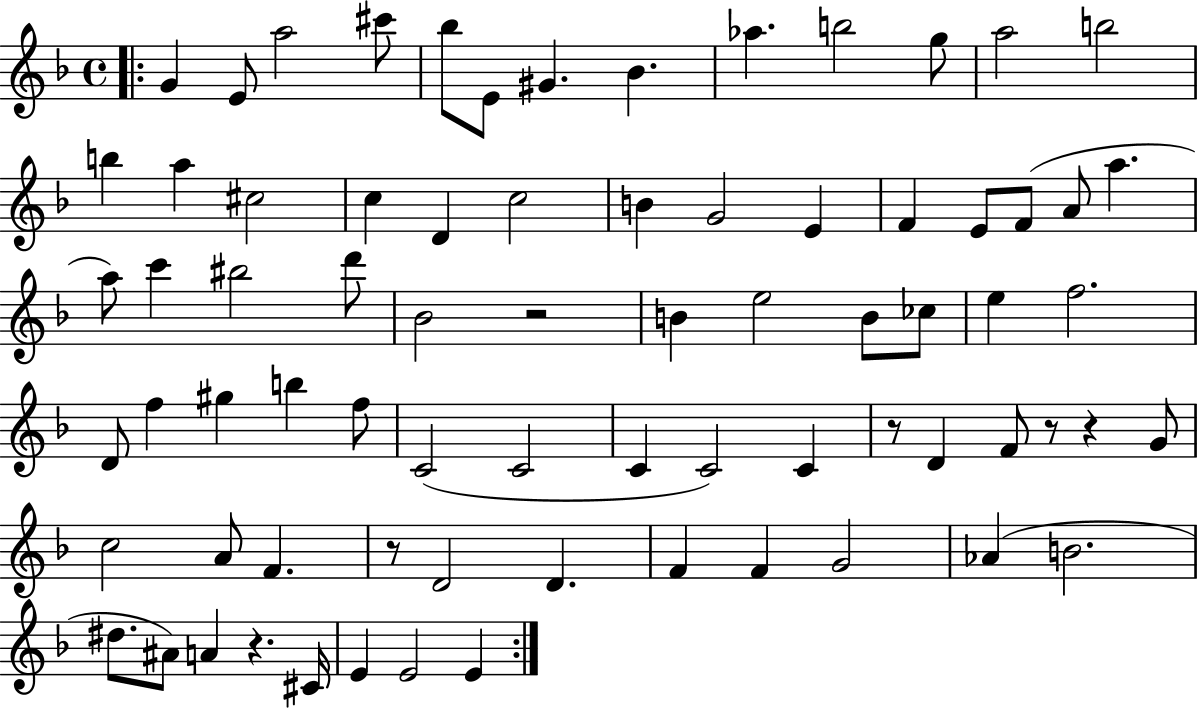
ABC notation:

X:1
T:
M:C
L:1/8
K:F
|: G2 E a4 ^c' | b E ^G3 B3 | _a3 =b4 g | a4 =b4 |
=b2 a2 ^c4 | c2 D2 c4 | =B2 G4 E2 | F2 E (F A a3 |
a) c'2 ^b4 d' | B4 z4 | =B2 e4 =B _c | e2 f6 |
D f2 ^g2 =b2 f | (C4 C4 | C2 C4) C2 | z D2 F z z2 G |
c4 A F3 | z D4 D3 | F2 F2 G4 | (_A2 =B6 |
^d3/2 ^A) =A2 z3 ^C/2 | E2 E4 E2 :|